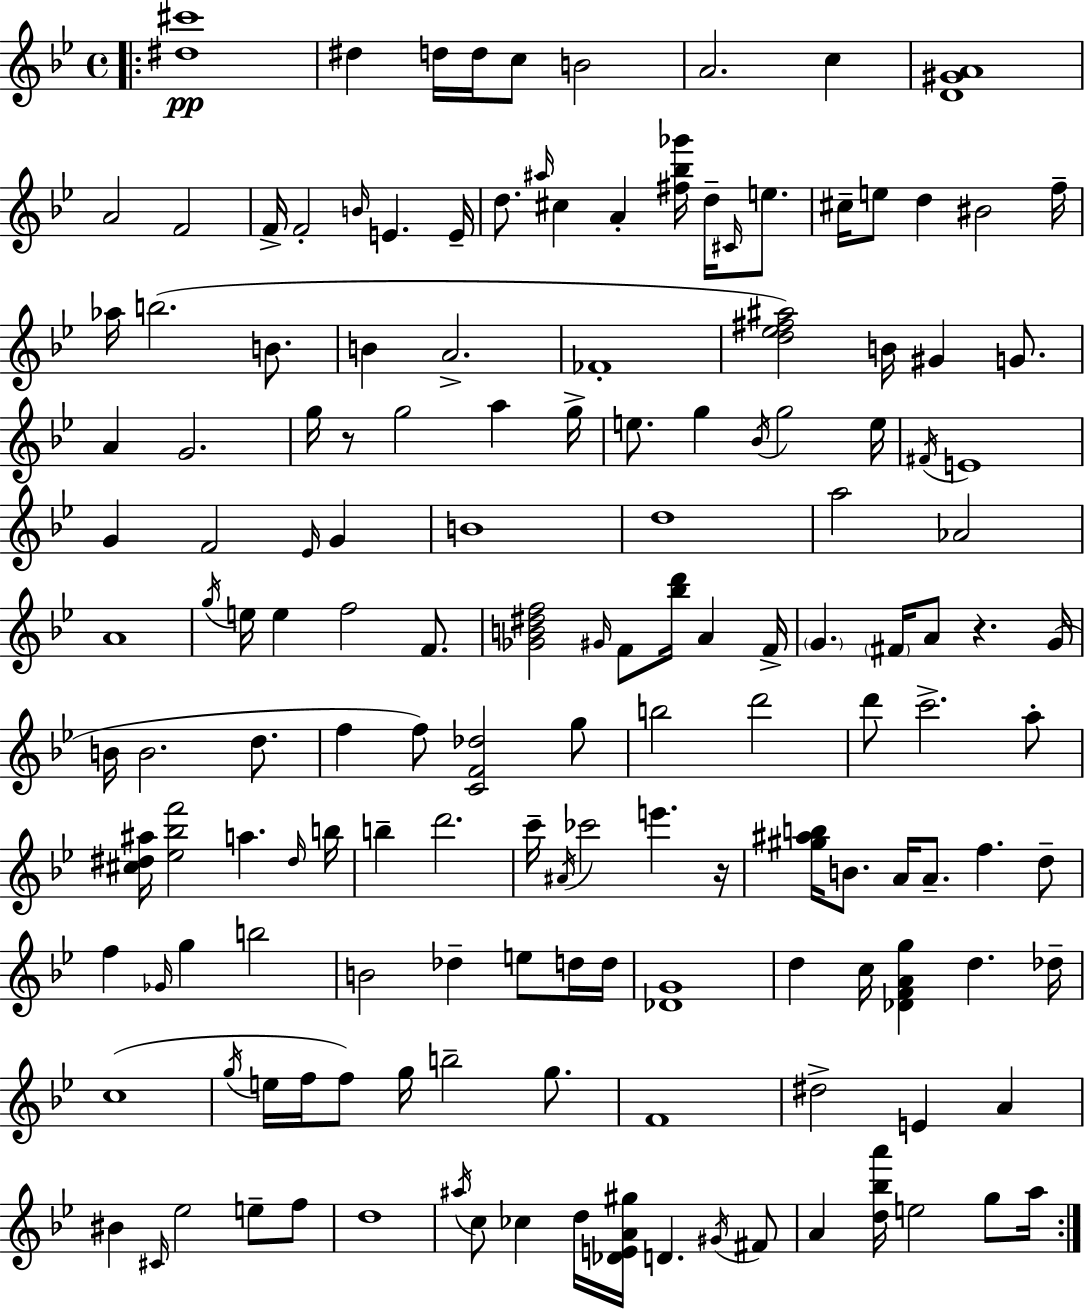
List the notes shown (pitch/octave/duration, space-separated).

[D#5,C#6]/w D#5/q D5/s D5/s C5/e B4/h A4/h. C5/q [D4,G#4,A4]/w A4/h F4/h F4/s F4/h {B4/s} E4/q. E4/s D5/e. {A#5/s} C#5/q A4/q [F#5,Bb5,Gb6]/s D5/s {C#4/s} E5/e. C#5/s E5/e D5/q B#4/h F5/s Ab5/s B5/h. B4/e. B4/q A4/h. Fb4/w [D5,Eb5,F#5,A#5]/h B4/s G#4/q G4/e. A4/q G4/h. G5/s R/e G5/h A5/q G5/s E5/e. G5/q {Bb4/s} G5/h E5/s {F#4/s} E4/w G4/q F4/h {Eb4/s} G4/q B4/w D5/w A5/h Ab4/h A4/w {G5/s} E5/s E5/q F5/h F4/e. [Gb4,B4,D#5,F5]/h {G#4/s} F4/e [Bb5,D6]/s A4/q F4/s G4/q. F#4/s A4/e R/q. G4/s B4/s B4/h. D5/e. F5/q F5/e [C4,F4,Db5]/h G5/e B5/h D6/h D6/e C6/h. A5/e [C#5,D#5,A#5]/s [Eb5,Bb5,F6]/h A5/q. {D#5/s} B5/s B5/q D6/h. C6/s {A#4/s} Cb6/h E6/q. R/s [G#5,A#5,B5]/s B4/e. A4/s A4/e. F5/q. D5/e F5/q {Gb4/s} G5/q B5/h B4/h Db5/q E5/e D5/s D5/s [Db4,G4]/w D5/q C5/s [Db4,F4,A4,G5]/q D5/q. Db5/s C5/w {G5/s} E5/s F5/s F5/e G5/s B5/h G5/e. F4/w D#5/h E4/q A4/q B#4/q {C#4/s} Eb5/h E5/e F5/e D5/w {A#5/s} C5/e Cb5/q D5/s [Db4,E4,A4,G#5]/s D4/q. {G#4/s} F#4/e A4/q [D5,Bb5,A6]/s E5/h G5/e A5/s